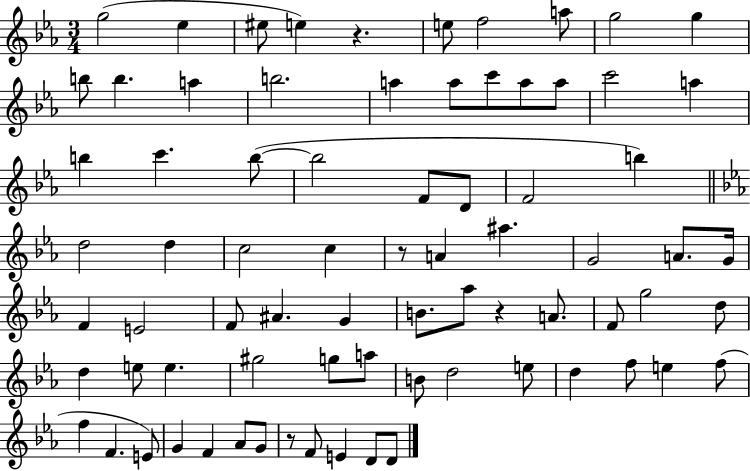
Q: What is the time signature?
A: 3/4